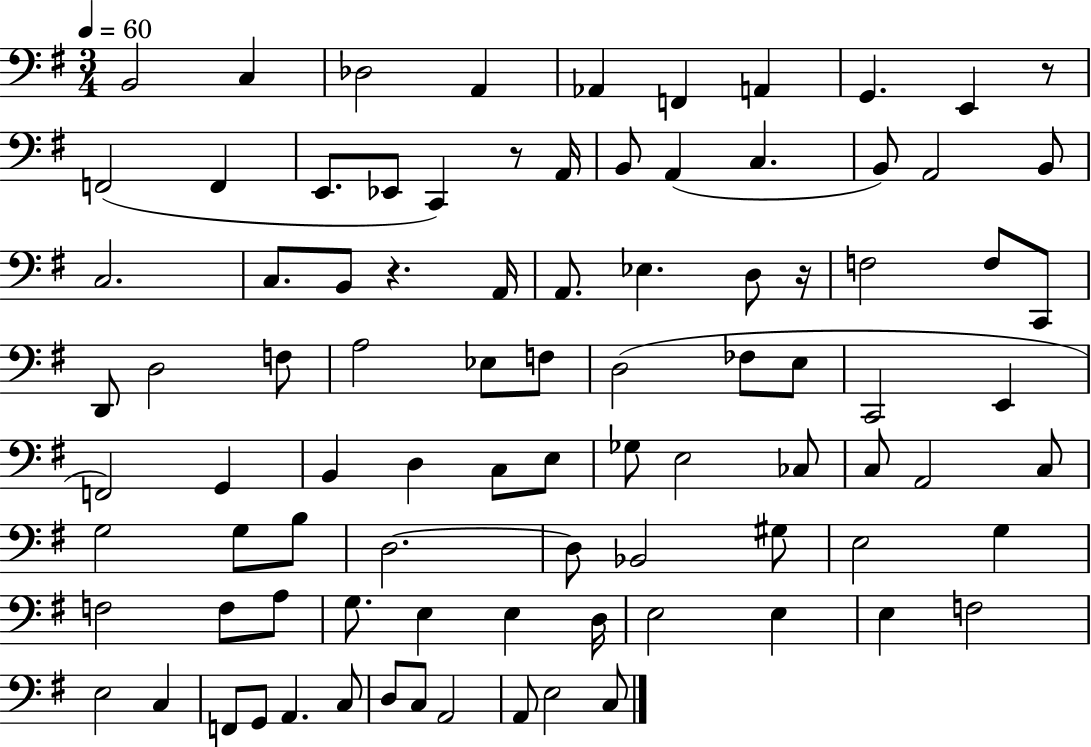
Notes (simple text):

B2/h C3/q Db3/h A2/q Ab2/q F2/q A2/q G2/q. E2/q R/e F2/h F2/q E2/e. Eb2/e C2/q R/e A2/s B2/e A2/q C3/q. B2/e A2/h B2/e C3/h. C3/e. B2/e R/q. A2/s A2/e. Eb3/q. D3/e R/s F3/h F3/e C2/e D2/e D3/h F3/e A3/h Eb3/e F3/e D3/h Fb3/e E3/e C2/h E2/q F2/h G2/q B2/q D3/q C3/e E3/e Gb3/e E3/h Cb3/e C3/e A2/h C3/e G3/h G3/e B3/e D3/h. D3/e Bb2/h G#3/e E3/h G3/q F3/h F3/e A3/e G3/e. E3/q E3/q D3/s E3/h E3/q E3/q F3/h E3/h C3/q F2/e G2/e A2/q. C3/e D3/e C3/e A2/h A2/e E3/h C3/e